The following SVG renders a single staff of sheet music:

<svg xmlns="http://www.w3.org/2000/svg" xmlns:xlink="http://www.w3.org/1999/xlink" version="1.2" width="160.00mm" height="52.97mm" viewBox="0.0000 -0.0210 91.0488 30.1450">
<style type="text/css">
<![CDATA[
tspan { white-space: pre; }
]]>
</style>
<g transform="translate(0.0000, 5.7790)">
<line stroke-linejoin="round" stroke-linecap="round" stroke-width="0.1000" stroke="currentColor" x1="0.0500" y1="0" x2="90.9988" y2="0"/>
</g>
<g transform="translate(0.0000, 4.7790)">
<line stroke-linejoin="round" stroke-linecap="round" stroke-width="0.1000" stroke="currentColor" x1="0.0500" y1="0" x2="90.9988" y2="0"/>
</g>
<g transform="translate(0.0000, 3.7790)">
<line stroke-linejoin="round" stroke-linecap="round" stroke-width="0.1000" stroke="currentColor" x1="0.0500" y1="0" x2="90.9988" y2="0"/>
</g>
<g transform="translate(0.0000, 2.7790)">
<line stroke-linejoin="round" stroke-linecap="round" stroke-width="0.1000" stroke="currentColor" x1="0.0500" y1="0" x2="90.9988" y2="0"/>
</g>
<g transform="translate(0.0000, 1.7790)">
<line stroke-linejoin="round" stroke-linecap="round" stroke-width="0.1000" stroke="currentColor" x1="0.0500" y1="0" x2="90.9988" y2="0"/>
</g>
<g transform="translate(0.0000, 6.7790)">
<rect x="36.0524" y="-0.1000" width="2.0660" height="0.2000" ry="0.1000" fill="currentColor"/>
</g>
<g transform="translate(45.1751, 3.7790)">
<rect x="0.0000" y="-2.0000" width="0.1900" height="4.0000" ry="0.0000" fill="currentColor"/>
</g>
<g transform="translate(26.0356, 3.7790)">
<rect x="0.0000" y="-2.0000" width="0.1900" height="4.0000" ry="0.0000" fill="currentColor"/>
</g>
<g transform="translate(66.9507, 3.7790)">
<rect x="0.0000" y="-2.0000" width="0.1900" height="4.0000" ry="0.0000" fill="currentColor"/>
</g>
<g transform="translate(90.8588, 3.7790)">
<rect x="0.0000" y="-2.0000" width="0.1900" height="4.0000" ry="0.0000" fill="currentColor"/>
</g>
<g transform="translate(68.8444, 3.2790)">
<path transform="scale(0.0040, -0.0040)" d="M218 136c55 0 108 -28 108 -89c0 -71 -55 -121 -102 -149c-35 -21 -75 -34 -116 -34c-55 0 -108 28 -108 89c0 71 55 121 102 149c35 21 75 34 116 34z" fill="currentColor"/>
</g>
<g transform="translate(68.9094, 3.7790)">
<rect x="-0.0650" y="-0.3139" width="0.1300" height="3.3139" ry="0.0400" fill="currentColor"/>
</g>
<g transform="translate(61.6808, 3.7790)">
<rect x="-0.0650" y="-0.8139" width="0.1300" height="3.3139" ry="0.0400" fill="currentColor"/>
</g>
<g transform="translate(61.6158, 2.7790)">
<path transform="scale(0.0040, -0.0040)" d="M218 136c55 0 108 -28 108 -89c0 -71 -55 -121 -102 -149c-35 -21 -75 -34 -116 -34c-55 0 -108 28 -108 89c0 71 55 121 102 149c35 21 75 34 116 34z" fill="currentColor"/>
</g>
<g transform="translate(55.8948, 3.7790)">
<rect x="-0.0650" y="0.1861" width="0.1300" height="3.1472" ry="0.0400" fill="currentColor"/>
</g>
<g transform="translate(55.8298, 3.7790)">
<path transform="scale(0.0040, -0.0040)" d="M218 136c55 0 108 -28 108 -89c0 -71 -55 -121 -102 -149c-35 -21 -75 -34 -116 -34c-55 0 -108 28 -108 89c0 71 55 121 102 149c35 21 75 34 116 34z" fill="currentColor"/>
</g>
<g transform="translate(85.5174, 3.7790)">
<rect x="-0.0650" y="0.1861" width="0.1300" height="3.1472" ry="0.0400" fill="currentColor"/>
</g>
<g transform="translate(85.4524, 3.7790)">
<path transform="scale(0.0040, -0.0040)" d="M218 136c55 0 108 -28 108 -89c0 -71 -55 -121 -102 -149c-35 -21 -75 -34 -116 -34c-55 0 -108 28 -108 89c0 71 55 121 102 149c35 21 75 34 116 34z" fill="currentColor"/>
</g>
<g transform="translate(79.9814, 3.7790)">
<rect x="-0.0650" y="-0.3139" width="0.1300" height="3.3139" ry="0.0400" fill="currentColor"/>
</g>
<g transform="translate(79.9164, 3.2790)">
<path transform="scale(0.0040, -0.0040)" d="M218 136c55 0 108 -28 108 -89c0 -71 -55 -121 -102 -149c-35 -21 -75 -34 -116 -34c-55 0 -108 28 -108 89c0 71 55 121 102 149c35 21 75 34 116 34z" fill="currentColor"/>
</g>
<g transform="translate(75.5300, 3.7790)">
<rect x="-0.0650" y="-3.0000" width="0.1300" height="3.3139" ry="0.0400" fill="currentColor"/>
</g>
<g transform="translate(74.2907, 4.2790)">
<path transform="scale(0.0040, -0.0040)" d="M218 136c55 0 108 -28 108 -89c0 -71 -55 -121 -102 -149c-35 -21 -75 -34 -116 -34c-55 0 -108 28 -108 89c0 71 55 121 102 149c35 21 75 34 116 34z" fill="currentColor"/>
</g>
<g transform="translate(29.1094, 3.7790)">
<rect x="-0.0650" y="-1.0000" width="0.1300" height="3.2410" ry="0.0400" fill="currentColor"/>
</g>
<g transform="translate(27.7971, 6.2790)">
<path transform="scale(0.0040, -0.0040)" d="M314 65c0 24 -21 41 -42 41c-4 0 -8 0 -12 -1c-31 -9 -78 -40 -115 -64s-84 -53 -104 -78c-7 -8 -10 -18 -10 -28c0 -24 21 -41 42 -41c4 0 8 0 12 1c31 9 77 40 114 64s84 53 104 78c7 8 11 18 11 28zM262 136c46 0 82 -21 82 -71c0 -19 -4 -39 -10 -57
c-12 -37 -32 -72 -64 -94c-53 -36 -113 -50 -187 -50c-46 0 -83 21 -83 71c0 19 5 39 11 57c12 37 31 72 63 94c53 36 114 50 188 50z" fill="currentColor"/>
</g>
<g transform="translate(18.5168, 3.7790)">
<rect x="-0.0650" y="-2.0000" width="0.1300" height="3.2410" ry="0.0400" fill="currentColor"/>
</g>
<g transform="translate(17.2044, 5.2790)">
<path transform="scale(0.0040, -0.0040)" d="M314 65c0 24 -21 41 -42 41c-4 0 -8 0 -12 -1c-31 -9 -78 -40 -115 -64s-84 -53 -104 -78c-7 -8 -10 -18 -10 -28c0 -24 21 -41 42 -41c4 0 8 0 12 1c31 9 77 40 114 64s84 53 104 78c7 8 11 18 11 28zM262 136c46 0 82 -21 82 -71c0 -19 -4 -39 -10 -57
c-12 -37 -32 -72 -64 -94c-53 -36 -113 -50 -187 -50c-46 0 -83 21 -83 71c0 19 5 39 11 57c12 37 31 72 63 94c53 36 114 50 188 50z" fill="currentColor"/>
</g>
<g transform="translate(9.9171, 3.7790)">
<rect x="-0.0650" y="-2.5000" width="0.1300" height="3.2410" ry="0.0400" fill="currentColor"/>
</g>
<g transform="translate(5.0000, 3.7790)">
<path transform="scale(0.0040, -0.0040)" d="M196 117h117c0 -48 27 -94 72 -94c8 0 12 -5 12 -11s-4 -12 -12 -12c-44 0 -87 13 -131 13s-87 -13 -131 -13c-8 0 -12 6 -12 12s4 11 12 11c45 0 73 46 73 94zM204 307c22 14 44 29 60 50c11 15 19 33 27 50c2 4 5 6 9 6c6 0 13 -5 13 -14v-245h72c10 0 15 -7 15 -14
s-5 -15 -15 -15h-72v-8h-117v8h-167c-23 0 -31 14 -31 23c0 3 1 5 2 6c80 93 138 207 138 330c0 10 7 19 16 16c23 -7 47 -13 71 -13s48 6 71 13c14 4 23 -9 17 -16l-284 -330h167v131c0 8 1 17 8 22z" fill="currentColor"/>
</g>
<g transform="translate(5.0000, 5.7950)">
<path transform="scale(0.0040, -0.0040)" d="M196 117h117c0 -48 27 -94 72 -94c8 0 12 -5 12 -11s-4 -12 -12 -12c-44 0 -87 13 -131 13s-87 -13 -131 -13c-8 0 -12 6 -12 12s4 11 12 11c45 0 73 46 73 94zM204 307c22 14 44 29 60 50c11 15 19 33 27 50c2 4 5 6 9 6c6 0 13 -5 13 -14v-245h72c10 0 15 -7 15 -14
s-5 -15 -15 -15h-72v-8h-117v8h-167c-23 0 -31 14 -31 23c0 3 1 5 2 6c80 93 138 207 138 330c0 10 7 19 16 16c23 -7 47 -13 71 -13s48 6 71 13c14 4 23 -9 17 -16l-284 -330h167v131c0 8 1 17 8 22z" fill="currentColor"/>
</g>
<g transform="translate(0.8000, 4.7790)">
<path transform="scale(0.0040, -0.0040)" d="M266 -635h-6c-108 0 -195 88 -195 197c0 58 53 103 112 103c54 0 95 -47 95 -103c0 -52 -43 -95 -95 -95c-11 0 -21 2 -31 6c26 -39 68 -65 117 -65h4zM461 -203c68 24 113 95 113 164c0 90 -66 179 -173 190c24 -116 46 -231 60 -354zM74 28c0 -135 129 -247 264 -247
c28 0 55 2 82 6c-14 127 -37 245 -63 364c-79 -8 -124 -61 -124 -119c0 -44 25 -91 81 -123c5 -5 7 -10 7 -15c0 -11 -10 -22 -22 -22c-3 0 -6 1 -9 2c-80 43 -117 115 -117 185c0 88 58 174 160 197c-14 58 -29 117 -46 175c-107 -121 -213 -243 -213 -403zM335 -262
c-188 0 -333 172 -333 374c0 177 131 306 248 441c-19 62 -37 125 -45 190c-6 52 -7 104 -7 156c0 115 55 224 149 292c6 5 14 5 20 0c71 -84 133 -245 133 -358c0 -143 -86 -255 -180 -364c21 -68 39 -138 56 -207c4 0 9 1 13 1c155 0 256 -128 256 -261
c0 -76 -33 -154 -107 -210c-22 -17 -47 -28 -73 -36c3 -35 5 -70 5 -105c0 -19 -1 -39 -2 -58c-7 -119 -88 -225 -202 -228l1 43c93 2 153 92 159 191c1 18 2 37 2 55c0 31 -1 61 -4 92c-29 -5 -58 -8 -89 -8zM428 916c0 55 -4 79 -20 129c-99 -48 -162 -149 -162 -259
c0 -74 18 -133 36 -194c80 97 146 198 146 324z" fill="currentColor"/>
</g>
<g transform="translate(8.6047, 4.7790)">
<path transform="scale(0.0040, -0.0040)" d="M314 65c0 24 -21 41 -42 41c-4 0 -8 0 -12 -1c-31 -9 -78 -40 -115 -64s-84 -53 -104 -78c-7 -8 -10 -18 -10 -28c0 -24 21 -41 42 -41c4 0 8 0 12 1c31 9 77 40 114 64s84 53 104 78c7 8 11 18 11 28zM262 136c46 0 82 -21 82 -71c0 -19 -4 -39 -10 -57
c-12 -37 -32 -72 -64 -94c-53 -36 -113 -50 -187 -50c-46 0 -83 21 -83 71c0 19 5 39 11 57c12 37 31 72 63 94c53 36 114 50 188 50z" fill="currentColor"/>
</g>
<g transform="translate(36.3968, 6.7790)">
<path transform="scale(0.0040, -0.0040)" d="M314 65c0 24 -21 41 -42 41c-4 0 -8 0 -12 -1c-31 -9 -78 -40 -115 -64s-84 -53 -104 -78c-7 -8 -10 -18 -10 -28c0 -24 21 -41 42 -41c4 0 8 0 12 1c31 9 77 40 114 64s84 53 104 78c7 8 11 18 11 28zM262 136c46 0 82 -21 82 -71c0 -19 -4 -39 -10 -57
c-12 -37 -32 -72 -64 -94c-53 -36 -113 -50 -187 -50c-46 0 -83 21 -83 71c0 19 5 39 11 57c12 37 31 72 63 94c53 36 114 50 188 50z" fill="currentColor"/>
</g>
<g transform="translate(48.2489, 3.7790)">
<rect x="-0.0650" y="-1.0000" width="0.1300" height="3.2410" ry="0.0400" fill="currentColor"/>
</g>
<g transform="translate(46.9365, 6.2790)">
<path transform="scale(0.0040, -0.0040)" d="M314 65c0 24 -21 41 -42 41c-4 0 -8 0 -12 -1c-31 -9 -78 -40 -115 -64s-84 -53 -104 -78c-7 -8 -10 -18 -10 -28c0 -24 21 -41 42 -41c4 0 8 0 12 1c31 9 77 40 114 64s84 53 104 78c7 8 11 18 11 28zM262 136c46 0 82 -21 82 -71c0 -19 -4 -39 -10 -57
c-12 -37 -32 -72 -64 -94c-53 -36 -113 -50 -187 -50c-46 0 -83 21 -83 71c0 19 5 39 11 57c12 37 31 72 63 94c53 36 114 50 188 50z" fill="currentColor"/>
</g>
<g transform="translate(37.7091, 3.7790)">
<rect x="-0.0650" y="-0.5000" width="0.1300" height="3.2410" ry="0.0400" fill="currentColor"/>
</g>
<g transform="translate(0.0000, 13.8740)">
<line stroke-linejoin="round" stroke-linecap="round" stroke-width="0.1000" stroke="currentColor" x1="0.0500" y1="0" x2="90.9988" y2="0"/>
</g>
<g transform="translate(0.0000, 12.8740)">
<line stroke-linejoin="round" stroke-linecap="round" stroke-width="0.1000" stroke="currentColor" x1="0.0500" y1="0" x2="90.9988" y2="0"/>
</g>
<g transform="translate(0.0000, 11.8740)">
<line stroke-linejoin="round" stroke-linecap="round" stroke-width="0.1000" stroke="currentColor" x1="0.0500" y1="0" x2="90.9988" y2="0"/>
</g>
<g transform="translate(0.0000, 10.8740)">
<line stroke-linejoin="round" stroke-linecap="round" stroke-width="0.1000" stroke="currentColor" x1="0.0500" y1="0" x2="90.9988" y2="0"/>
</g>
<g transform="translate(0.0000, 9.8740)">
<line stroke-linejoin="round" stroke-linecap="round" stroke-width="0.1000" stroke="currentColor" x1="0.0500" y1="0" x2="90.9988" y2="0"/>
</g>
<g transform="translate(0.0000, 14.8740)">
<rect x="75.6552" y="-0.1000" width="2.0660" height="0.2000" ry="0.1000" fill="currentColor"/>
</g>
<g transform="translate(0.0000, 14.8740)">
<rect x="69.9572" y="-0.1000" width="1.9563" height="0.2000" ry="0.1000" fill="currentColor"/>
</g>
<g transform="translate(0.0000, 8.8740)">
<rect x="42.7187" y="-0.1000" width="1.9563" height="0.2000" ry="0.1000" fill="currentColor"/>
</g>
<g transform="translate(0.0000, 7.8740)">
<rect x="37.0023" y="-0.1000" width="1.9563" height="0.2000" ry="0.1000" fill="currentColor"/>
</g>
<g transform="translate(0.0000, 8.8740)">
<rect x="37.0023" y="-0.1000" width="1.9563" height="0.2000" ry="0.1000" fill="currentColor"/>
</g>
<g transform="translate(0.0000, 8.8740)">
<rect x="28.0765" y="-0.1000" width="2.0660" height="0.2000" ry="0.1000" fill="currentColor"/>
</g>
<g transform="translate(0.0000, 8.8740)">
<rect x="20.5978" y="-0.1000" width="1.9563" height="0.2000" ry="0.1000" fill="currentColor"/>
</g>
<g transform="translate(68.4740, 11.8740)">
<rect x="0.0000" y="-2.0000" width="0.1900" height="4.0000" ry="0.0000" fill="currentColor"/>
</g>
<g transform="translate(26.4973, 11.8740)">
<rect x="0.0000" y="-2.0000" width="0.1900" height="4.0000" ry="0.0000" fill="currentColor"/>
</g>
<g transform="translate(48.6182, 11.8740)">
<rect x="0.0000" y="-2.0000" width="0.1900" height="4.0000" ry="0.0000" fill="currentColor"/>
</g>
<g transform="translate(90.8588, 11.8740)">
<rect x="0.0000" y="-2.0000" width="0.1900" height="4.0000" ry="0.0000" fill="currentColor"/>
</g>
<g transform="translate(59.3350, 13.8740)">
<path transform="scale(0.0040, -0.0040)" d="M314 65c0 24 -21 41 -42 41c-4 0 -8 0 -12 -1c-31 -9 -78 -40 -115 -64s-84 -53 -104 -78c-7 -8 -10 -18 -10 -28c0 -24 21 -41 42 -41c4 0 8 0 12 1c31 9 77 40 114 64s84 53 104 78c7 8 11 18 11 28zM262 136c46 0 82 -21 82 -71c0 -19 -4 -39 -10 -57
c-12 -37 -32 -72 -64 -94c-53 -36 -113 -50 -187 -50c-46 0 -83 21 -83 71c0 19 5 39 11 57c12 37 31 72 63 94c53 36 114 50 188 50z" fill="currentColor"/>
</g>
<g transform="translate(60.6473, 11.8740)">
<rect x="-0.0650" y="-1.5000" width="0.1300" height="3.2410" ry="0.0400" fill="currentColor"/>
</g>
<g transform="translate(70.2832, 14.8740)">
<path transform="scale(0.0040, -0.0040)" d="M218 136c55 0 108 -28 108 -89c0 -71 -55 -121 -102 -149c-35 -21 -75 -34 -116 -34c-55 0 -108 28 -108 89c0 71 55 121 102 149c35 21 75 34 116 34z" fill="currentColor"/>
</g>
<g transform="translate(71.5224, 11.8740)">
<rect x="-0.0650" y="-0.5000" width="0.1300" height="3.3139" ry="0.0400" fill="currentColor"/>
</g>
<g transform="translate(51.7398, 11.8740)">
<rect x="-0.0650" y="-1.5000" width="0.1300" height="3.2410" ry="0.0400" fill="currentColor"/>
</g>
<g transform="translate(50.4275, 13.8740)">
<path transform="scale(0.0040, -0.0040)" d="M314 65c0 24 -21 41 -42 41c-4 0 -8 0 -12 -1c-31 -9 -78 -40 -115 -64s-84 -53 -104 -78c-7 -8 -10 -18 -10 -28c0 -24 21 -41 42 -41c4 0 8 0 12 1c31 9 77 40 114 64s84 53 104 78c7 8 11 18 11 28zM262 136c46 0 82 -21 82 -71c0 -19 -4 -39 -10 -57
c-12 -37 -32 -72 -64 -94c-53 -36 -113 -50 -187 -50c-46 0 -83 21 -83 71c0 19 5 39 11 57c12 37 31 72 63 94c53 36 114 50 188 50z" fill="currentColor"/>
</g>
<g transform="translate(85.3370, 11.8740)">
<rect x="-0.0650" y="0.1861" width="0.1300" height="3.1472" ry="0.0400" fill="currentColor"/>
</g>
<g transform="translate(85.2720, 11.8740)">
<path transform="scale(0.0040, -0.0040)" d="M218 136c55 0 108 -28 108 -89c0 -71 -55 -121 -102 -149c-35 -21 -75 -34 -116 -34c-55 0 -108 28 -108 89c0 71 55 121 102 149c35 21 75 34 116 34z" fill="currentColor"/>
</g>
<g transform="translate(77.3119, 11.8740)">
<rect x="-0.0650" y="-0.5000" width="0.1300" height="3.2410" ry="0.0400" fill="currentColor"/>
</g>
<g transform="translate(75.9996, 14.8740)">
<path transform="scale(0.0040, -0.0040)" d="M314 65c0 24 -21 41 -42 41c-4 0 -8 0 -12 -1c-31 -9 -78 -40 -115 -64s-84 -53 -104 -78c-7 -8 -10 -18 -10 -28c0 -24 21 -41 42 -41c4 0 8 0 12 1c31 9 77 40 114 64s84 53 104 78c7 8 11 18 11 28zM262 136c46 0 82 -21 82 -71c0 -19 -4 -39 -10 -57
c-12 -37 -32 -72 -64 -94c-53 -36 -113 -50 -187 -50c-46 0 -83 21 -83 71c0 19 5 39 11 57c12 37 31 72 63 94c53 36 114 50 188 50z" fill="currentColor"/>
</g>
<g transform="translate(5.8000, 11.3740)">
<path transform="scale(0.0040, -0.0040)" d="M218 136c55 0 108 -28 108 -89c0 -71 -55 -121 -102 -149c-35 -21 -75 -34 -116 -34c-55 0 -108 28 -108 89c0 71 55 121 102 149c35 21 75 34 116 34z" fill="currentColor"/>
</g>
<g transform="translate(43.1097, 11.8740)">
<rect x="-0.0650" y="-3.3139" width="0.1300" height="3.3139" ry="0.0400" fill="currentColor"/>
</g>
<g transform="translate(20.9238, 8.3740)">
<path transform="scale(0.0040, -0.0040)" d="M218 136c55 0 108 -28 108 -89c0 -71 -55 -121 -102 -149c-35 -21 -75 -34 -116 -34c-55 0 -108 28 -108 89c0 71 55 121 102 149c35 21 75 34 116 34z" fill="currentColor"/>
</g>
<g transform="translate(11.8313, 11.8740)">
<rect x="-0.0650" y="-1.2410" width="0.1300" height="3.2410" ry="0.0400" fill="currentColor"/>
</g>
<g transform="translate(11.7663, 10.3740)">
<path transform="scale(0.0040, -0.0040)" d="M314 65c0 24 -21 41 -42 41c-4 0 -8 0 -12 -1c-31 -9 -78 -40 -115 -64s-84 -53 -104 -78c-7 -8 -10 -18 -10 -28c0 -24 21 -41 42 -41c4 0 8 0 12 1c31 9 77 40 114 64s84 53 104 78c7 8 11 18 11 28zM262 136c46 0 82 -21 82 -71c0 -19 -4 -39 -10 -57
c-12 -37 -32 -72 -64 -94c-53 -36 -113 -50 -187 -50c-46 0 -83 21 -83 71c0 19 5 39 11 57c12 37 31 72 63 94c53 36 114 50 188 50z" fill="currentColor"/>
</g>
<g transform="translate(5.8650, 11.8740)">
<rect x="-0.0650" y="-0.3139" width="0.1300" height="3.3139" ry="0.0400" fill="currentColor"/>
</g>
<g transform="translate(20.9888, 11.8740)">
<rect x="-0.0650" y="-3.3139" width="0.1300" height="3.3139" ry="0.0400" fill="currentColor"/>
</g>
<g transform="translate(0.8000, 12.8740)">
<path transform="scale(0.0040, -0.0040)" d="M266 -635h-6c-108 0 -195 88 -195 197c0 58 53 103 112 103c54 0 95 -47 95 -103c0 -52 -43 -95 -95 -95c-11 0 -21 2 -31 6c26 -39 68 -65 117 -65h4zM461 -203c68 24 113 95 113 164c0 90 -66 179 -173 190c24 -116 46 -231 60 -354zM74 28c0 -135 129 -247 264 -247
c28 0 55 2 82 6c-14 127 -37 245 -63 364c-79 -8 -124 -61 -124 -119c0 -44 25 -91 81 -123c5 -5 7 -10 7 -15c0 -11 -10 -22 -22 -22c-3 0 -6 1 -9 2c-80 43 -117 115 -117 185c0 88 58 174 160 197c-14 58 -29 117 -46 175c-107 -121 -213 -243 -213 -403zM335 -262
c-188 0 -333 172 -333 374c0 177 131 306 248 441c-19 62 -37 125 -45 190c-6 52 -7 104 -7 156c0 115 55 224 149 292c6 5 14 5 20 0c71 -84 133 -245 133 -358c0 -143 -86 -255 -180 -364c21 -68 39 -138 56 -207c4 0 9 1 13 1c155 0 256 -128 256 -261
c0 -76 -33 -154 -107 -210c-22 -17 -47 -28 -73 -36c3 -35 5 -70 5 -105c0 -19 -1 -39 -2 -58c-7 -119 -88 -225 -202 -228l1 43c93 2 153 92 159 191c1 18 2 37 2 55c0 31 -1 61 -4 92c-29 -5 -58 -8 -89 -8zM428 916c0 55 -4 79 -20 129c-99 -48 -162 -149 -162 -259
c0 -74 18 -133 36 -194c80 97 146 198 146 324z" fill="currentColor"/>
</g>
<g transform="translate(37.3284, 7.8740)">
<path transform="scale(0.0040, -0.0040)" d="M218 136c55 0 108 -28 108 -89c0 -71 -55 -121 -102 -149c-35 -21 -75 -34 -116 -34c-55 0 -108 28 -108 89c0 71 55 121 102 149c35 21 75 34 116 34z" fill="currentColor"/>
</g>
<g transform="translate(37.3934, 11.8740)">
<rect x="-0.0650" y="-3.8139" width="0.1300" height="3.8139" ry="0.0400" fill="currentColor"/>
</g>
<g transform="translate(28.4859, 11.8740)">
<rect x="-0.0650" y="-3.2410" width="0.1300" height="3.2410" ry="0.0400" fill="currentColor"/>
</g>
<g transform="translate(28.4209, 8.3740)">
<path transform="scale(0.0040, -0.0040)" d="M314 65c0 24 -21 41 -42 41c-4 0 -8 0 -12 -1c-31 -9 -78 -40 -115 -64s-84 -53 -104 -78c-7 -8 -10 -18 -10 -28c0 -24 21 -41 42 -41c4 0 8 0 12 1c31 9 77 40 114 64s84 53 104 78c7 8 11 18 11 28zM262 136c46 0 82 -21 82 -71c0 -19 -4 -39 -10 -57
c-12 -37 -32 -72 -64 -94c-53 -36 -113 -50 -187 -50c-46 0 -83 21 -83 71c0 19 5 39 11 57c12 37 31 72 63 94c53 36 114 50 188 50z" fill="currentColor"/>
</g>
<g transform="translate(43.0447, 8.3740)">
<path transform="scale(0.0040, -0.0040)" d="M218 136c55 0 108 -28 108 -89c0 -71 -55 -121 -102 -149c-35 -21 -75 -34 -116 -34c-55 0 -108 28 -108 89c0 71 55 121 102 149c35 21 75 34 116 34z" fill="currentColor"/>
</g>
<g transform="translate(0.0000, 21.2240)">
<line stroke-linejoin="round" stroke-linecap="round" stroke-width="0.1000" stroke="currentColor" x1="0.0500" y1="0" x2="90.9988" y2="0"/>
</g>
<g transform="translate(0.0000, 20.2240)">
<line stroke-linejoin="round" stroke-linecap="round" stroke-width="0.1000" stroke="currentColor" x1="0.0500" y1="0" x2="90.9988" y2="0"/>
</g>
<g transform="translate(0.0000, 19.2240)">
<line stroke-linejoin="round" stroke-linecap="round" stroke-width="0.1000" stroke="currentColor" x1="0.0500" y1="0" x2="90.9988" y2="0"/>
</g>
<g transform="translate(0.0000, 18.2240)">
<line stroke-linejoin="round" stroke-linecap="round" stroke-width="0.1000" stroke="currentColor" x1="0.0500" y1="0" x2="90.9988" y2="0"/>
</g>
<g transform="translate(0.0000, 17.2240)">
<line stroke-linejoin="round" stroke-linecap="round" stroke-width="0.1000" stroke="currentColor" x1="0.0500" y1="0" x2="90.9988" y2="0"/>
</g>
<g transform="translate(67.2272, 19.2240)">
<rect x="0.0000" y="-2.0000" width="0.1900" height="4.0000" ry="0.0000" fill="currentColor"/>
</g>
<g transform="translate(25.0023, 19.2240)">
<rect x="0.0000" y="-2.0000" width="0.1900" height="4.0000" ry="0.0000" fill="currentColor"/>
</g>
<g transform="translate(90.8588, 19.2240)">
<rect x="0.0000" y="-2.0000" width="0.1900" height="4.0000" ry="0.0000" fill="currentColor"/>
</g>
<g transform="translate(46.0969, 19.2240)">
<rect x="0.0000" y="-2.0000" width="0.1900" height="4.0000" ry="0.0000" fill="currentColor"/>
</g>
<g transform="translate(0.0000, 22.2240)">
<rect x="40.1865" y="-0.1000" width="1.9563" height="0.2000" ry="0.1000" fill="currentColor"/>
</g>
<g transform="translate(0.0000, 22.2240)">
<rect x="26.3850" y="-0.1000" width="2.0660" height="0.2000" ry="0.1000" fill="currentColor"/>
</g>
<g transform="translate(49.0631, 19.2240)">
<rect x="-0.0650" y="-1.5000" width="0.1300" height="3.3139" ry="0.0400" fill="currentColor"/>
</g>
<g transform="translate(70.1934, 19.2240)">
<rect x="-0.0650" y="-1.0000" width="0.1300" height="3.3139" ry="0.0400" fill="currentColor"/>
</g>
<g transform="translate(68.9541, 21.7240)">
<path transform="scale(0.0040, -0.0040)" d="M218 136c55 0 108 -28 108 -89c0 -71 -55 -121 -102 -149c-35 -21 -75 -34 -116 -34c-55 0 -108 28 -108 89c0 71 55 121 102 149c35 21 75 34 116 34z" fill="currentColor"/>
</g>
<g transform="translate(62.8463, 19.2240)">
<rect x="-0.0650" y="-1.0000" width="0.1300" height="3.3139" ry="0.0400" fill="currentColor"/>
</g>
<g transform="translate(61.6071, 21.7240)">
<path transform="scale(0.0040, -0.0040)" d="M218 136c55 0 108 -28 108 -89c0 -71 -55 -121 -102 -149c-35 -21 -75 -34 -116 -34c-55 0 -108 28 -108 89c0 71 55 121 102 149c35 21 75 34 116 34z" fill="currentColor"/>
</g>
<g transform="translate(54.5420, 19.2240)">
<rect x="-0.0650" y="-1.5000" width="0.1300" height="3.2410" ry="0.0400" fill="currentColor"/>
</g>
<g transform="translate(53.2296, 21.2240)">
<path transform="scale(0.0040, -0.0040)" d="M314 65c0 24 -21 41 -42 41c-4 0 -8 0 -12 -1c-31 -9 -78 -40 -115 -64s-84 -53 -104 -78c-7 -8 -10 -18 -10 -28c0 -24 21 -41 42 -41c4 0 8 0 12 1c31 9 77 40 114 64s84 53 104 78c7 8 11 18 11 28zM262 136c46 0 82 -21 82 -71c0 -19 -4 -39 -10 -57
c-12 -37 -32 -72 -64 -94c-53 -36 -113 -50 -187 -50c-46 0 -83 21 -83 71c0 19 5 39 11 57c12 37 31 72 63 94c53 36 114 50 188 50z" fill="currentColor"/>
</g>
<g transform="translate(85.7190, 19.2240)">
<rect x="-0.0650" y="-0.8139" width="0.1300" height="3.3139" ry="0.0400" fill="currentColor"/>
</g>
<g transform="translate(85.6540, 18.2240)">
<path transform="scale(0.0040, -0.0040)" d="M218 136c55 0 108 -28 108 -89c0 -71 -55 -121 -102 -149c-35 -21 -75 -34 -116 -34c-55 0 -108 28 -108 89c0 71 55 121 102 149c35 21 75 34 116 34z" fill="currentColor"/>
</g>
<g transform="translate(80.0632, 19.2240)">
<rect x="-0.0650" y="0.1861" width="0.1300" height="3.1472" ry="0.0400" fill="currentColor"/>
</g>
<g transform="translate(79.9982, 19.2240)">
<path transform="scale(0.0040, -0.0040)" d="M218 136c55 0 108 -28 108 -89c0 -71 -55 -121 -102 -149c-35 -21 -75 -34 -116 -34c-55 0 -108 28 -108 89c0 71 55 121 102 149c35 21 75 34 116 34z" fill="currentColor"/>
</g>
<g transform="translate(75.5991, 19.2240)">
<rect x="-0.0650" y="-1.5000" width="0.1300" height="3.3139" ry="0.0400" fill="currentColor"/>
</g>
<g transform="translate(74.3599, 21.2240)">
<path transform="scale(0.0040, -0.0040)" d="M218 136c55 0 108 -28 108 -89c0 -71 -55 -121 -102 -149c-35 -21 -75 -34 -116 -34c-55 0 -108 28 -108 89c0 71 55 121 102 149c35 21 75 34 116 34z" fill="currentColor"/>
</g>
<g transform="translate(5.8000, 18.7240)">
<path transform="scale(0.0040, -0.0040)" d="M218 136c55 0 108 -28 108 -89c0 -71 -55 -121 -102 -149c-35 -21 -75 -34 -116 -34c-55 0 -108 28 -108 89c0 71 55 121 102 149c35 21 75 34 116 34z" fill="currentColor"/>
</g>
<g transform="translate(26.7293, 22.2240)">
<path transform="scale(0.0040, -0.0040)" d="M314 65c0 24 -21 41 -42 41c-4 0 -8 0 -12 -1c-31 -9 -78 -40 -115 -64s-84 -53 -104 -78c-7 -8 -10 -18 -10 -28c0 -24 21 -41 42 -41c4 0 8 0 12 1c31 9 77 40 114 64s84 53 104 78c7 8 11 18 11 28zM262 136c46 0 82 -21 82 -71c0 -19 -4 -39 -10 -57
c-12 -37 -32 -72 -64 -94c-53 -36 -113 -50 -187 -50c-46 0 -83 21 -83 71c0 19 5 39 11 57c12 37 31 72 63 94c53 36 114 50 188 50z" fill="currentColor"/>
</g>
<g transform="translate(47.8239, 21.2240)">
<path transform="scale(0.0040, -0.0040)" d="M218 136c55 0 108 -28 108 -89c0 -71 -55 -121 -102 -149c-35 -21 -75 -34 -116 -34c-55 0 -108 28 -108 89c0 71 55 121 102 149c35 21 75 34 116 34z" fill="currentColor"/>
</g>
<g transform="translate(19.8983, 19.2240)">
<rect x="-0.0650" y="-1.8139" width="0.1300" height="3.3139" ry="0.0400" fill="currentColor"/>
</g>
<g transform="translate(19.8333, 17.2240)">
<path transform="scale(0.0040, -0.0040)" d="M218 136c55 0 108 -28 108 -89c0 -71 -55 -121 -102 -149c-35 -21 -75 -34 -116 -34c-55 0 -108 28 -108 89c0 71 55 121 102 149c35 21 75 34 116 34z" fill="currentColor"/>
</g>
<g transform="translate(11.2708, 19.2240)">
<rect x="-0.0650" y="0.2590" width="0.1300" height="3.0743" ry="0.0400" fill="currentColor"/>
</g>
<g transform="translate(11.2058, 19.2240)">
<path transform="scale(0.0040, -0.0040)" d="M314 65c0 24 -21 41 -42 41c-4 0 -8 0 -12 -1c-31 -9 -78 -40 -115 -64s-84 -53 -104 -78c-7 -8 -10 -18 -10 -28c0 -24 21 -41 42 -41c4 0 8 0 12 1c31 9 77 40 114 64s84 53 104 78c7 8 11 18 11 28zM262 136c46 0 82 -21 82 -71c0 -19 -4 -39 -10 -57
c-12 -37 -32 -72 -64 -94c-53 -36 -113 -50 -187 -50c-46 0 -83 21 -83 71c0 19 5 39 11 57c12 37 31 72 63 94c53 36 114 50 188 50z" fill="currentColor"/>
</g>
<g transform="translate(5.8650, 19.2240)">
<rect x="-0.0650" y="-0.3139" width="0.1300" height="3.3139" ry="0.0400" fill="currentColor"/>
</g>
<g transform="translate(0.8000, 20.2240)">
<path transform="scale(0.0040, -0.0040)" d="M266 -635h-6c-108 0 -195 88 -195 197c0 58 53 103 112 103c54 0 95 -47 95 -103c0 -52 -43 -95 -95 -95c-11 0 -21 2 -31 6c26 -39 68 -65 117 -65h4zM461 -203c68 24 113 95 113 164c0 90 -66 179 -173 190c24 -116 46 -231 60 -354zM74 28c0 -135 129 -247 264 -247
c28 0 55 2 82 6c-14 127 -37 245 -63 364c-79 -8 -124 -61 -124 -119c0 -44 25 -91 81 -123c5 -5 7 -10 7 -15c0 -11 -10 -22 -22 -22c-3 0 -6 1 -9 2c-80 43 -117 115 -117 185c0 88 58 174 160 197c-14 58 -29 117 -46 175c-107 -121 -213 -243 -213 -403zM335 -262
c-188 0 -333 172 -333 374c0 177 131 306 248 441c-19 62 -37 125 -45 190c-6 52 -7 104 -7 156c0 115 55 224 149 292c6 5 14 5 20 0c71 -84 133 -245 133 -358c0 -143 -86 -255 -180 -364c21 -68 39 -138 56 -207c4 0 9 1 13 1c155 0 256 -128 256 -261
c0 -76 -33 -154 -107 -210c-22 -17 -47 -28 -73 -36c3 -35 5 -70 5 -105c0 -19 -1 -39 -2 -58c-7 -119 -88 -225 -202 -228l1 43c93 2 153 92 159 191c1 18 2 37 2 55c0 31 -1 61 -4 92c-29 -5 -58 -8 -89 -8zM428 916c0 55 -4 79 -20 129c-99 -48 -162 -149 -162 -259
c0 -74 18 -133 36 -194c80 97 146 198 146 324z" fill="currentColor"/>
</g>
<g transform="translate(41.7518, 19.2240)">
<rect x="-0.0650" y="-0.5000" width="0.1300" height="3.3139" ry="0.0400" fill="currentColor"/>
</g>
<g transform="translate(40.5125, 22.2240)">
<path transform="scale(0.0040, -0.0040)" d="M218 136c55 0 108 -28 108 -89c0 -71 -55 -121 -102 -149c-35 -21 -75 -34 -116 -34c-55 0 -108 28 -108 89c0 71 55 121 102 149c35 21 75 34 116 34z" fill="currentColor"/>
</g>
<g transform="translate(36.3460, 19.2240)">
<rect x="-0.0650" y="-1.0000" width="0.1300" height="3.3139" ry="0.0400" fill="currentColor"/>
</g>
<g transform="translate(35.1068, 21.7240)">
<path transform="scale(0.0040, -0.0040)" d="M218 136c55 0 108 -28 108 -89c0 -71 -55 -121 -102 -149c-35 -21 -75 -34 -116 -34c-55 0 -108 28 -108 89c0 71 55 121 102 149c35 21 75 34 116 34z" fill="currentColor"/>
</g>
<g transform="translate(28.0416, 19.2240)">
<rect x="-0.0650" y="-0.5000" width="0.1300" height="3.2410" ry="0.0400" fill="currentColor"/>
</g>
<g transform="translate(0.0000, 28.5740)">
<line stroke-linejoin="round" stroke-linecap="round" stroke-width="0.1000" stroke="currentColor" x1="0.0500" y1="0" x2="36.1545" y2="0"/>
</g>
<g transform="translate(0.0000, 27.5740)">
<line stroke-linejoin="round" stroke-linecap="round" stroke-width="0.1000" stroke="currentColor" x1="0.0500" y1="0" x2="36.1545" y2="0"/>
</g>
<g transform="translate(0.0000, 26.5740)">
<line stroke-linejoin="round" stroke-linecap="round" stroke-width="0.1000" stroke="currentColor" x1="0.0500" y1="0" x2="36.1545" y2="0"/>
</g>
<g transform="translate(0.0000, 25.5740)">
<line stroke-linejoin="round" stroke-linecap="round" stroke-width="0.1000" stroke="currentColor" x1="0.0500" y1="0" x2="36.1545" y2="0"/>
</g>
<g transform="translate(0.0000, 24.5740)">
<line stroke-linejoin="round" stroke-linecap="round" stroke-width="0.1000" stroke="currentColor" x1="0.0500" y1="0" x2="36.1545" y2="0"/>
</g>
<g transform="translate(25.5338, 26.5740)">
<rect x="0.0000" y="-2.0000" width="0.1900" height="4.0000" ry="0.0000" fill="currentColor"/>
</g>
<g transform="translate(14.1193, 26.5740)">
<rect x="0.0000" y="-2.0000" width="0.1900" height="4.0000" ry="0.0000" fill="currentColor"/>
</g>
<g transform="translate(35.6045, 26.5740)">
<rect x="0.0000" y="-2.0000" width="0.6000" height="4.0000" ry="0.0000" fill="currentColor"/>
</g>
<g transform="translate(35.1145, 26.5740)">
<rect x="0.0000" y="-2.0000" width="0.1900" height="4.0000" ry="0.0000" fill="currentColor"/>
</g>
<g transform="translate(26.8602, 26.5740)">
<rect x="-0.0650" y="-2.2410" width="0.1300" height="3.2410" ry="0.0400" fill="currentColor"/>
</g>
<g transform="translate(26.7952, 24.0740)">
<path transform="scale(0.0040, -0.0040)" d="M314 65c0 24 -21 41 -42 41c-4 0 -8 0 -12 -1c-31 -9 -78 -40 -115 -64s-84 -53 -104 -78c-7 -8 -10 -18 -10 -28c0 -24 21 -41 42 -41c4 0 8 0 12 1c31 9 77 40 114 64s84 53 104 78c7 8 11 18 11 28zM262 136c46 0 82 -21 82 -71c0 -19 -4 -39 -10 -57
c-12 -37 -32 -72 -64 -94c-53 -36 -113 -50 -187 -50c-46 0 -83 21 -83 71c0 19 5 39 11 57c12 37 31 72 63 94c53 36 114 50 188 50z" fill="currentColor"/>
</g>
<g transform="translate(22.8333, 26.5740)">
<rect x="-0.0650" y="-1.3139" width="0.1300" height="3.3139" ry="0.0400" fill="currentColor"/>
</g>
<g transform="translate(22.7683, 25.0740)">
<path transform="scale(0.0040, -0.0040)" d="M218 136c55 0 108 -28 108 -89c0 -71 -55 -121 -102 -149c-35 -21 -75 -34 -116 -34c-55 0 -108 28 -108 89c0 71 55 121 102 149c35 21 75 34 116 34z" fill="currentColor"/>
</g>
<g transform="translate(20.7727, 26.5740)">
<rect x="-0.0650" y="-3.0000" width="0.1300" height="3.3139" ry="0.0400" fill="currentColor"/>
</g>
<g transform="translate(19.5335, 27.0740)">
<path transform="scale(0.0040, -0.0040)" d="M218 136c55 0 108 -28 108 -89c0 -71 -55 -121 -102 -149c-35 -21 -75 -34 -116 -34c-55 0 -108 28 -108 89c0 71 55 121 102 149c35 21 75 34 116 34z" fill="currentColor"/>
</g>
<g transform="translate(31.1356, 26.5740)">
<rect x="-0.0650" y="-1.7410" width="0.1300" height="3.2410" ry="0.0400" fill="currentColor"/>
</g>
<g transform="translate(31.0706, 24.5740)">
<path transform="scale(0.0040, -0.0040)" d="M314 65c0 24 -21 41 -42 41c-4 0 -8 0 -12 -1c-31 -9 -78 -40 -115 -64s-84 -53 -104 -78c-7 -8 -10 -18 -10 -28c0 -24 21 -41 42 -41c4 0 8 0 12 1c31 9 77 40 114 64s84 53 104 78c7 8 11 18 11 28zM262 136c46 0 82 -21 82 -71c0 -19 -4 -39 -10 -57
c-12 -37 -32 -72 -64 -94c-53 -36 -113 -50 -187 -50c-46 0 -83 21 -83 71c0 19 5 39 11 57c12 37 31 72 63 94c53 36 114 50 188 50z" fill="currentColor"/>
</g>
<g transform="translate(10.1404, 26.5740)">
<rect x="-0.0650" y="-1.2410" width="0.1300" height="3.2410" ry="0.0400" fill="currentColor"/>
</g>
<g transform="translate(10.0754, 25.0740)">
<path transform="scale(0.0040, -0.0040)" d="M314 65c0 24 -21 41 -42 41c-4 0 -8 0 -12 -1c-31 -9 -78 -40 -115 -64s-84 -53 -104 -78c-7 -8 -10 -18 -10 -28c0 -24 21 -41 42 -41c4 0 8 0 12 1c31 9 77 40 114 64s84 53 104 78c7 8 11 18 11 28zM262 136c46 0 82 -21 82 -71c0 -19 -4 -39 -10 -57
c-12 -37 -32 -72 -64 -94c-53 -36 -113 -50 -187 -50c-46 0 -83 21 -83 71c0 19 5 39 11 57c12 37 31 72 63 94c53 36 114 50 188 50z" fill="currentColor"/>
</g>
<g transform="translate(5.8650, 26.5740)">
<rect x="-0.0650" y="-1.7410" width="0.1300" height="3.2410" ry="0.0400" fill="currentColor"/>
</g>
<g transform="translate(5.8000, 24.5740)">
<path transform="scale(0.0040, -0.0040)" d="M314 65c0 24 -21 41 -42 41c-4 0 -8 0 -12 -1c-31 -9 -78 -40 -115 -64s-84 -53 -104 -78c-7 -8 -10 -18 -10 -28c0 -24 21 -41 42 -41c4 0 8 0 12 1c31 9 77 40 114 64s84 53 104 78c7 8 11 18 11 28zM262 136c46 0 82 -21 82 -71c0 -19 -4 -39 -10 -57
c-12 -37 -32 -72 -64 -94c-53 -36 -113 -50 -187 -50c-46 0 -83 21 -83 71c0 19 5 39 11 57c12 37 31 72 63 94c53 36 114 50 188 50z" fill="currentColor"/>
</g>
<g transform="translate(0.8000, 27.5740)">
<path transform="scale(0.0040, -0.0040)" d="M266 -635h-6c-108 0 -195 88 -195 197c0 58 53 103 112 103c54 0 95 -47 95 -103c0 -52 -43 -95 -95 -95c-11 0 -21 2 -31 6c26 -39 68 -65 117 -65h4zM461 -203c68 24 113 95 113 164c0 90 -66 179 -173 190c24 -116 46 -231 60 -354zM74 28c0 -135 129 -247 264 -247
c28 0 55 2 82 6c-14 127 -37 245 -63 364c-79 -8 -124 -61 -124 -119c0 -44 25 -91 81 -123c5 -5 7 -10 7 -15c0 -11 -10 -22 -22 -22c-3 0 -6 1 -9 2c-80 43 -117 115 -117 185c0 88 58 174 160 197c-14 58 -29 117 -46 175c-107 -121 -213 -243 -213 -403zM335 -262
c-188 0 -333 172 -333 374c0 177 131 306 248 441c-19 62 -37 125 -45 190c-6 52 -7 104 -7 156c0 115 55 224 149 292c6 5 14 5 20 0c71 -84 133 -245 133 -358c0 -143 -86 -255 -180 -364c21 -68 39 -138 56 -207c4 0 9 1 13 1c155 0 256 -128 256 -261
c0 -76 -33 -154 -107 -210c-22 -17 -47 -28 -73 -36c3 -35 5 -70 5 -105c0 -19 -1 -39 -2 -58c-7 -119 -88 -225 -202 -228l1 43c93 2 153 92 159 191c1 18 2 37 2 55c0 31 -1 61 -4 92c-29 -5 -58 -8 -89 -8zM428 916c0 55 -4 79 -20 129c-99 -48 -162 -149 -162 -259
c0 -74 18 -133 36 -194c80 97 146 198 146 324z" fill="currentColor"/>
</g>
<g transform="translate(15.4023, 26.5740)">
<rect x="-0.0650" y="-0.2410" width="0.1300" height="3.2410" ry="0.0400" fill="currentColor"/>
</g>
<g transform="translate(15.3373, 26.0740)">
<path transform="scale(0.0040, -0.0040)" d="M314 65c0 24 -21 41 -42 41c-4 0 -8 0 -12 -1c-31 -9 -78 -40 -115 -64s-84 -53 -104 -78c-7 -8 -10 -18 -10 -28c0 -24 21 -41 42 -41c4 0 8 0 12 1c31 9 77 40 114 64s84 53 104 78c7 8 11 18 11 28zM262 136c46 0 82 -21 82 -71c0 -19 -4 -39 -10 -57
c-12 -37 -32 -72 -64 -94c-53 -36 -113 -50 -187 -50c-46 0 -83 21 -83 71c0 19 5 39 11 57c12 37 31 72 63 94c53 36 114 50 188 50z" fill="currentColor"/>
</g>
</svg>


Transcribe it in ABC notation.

X:1
T:
M:4/4
L:1/8
K:C
G4 F4 | D4 C4 | D4 B2 d2 | c2 A2 c2 B2 |
c2 e4 b2 | b4 c'2 b2 | E4 E4 | C2 C4 B2 |
c2 B4 f2 | C4 D2 C2 | E2 E4 D2 | D2 E2 B2 d2 |
f4 e4 | c4 A2 e2 | g4 f4 |]